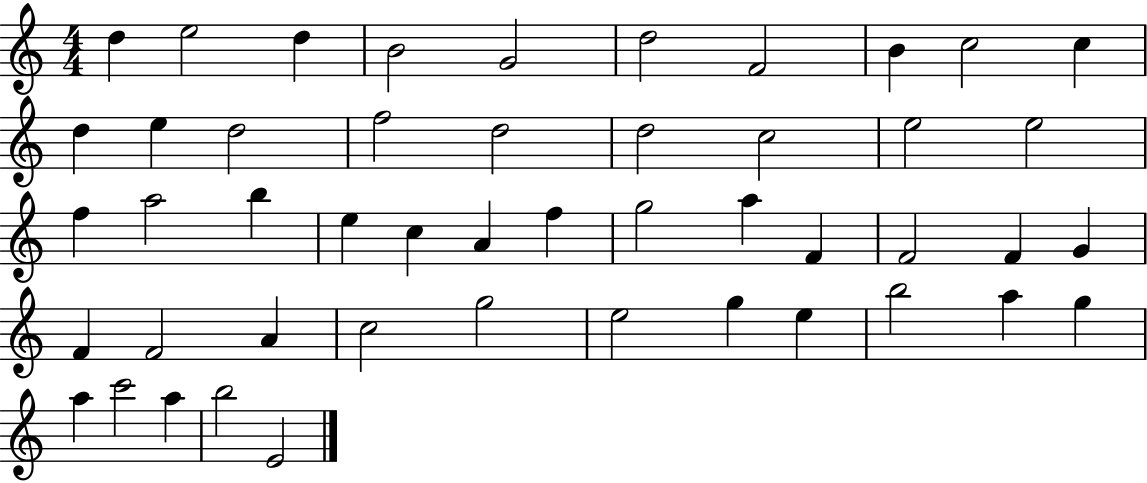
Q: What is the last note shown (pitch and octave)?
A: E4